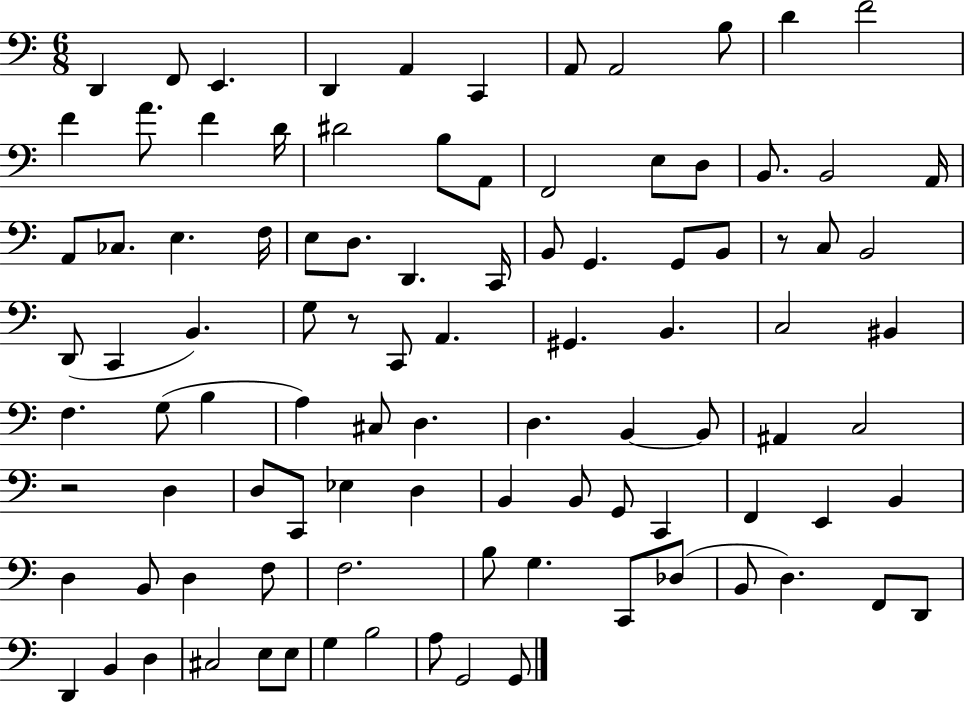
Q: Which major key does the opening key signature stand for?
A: C major